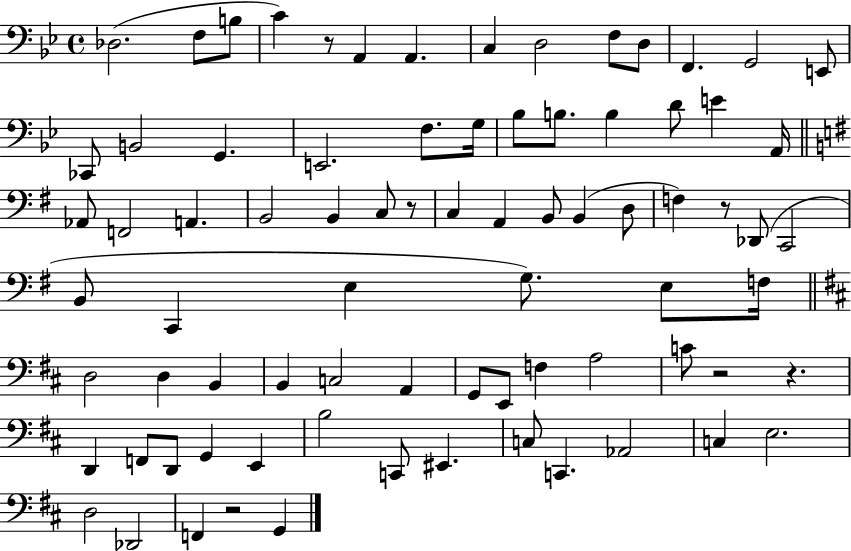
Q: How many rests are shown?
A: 6